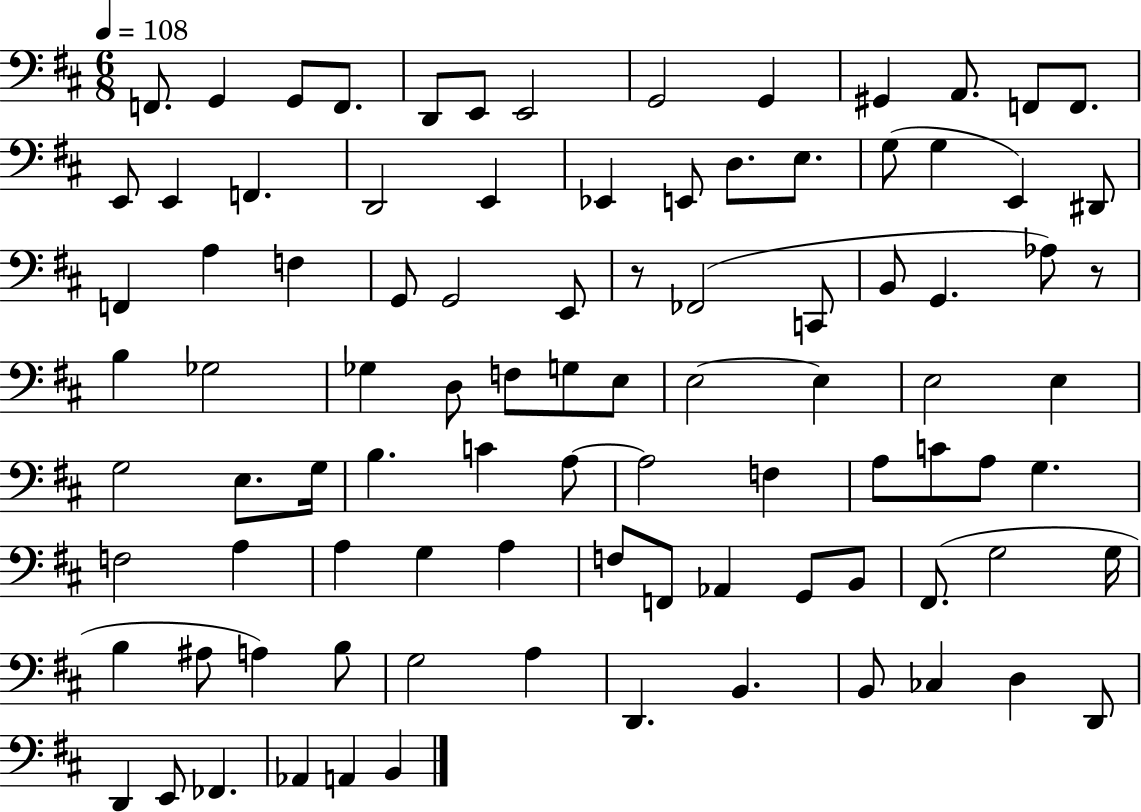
F2/e. G2/q G2/e F2/e. D2/e E2/e E2/h G2/h G2/q G#2/q A2/e. F2/e F2/e. E2/e E2/q F2/q. D2/h E2/q Eb2/q E2/e D3/e. E3/e. G3/e G3/q E2/q D#2/e F2/q A3/q F3/q G2/e G2/h E2/e R/e Fb2/h C2/e B2/e G2/q. Ab3/e R/e B3/q Gb3/h Gb3/q D3/e F3/e G3/e E3/e E3/h E3/q E3/h E3/q G3/h E3/e. G3/s B3/q. C4/q A3/e A3/h F3/q A3/e C4/e A3/e G3/q. F3/h A3/q A3/q G3/q A3/q F3/e F2/e Ab2/q G2/e B2/e F#2/e. G3/h G3/s B3/q A#3/e A3/q B3/e G3/h A3/q D2/q. B2/q. B2/e Cb3/q D3/q D2/e D2/q E2/e Fb2/q. Ab2/q A2/q B2/q